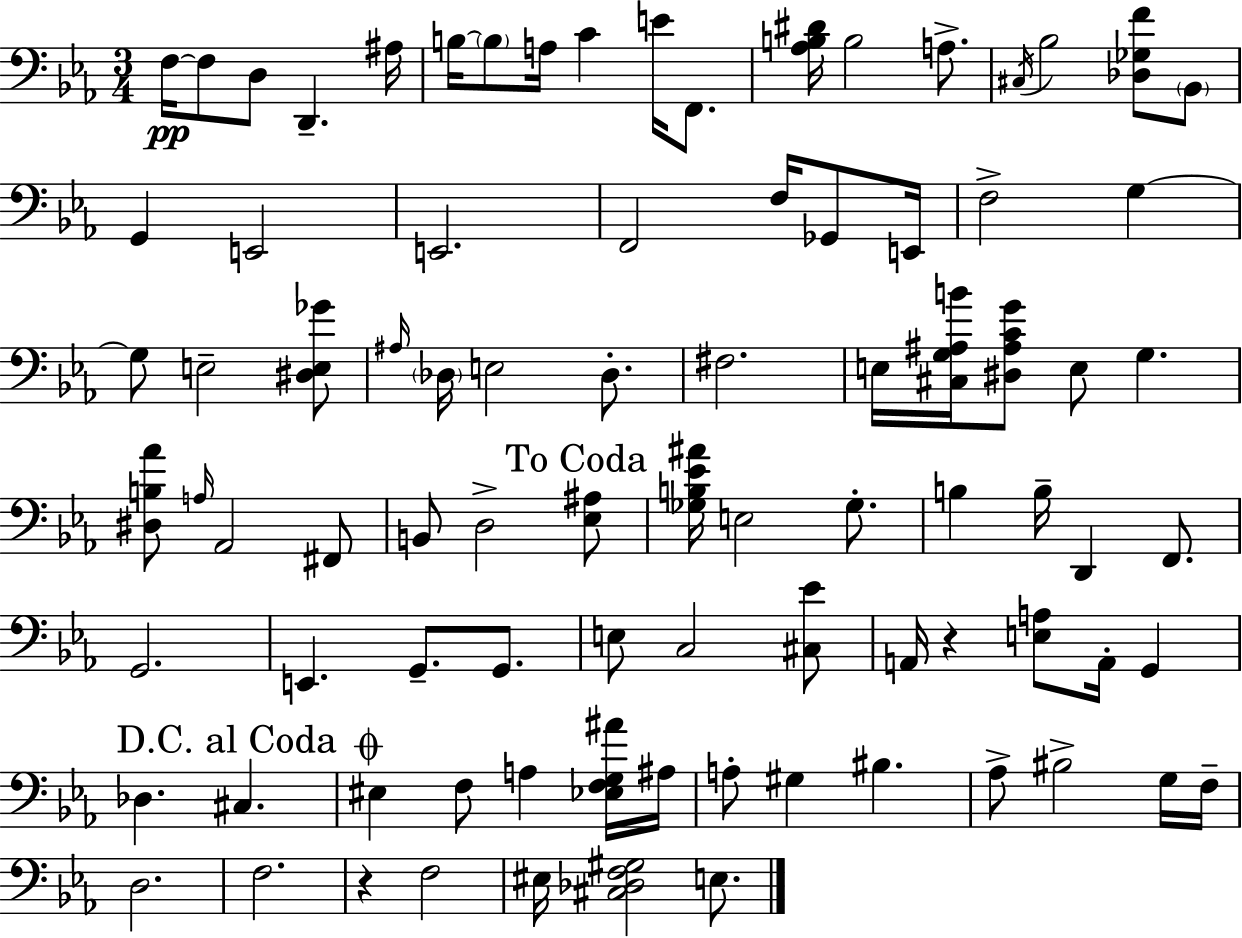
X:1
T:
M:3/4
L:1/8
K:Eb clef=bass
!pp!F,/2- F, D, !tenuto!D,,3 ^A,/2 | =B,/2- =B, =A,/2 C2 =E/2 F,,3/2 | [A,=B,^D]/2 =B,4 !accent!=A,3/2 | {/^C,/2} B,4 [_D,_G,F] B,, |
G,,2 =E,,4 | =E,,6 | F,,4 F,/2 _G,, =E,,/2 | !accent!F,4 G,2- |
G, !tenuto!=E,4 [^D,=E,_G] | {^A,/2} _D,/2 =E,4 ._D,3/2 | ^F,6 | =E,/2 [^C,G,^A,=B]/2 [^D,^A,=CG] =E, G,3 |
[^D,=B,A] {=A,/2} _A,,4 ^F,, | =B,, !accent!D,4 [E,^A,] "^To Coda"| [_G,=B,E^A]/2 =E,4 ._G,3/2 | =B,2 !tenuto!=B,/2 D,,2 F,,3/2 |
G,,6 | =E,,3 !tenuto!G,,3/2 G,,3/2 | =E, C,4 [^C,_E] | =A,,/2 z2 [=E,=A,] .=A,,/2 G,,2 |
_D,3 ^C,3 "^D.C. al Coda"| !coda!^E,2 F, =A,2 [_E,F,G,^A]/2 ^A,/2 | .=A, ^G,2 ^B,3 | !accent!A, !accent!^B,4 G,/2 !tenuto!F,/2 |
D,6 | F,6 | z2 F,4 | ^E,/2 [^C,_D,F,^G,]4 =E,3/2 |]